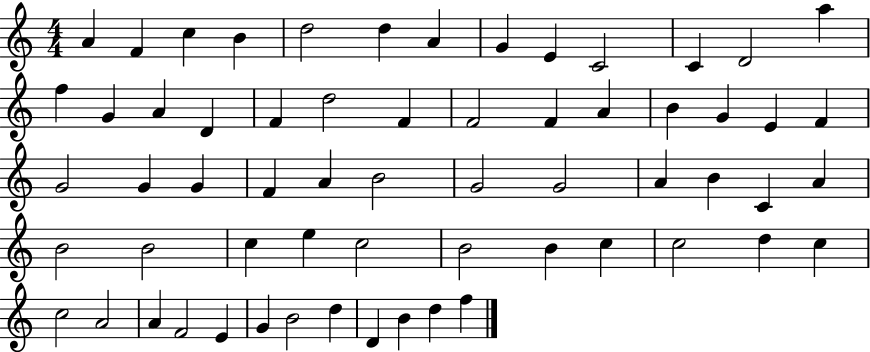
A4/q F4/q C5/q B4/q D5/h D5/q A4/q G4/q E4/q C4/h C4/q D4/h A5/q F5/q G4/q A4/q D4/q F4/q D5/h F4/q F4/h F4/q A4/q B4/q G4/q E4/q F4/q G4/h G4/q G4/q F4/q A4/q B4/h G4/h G4/h A4/q B4/q C4/q A4/q B4/h B4/h C5/q E5/q C5/h B4/h B4/q C5/q C5/h D5/q C5/q C5/h A4/h A4/q F4/h E4/q G4/q B4/h D5/q D4/q B4/q D5/q F5/q